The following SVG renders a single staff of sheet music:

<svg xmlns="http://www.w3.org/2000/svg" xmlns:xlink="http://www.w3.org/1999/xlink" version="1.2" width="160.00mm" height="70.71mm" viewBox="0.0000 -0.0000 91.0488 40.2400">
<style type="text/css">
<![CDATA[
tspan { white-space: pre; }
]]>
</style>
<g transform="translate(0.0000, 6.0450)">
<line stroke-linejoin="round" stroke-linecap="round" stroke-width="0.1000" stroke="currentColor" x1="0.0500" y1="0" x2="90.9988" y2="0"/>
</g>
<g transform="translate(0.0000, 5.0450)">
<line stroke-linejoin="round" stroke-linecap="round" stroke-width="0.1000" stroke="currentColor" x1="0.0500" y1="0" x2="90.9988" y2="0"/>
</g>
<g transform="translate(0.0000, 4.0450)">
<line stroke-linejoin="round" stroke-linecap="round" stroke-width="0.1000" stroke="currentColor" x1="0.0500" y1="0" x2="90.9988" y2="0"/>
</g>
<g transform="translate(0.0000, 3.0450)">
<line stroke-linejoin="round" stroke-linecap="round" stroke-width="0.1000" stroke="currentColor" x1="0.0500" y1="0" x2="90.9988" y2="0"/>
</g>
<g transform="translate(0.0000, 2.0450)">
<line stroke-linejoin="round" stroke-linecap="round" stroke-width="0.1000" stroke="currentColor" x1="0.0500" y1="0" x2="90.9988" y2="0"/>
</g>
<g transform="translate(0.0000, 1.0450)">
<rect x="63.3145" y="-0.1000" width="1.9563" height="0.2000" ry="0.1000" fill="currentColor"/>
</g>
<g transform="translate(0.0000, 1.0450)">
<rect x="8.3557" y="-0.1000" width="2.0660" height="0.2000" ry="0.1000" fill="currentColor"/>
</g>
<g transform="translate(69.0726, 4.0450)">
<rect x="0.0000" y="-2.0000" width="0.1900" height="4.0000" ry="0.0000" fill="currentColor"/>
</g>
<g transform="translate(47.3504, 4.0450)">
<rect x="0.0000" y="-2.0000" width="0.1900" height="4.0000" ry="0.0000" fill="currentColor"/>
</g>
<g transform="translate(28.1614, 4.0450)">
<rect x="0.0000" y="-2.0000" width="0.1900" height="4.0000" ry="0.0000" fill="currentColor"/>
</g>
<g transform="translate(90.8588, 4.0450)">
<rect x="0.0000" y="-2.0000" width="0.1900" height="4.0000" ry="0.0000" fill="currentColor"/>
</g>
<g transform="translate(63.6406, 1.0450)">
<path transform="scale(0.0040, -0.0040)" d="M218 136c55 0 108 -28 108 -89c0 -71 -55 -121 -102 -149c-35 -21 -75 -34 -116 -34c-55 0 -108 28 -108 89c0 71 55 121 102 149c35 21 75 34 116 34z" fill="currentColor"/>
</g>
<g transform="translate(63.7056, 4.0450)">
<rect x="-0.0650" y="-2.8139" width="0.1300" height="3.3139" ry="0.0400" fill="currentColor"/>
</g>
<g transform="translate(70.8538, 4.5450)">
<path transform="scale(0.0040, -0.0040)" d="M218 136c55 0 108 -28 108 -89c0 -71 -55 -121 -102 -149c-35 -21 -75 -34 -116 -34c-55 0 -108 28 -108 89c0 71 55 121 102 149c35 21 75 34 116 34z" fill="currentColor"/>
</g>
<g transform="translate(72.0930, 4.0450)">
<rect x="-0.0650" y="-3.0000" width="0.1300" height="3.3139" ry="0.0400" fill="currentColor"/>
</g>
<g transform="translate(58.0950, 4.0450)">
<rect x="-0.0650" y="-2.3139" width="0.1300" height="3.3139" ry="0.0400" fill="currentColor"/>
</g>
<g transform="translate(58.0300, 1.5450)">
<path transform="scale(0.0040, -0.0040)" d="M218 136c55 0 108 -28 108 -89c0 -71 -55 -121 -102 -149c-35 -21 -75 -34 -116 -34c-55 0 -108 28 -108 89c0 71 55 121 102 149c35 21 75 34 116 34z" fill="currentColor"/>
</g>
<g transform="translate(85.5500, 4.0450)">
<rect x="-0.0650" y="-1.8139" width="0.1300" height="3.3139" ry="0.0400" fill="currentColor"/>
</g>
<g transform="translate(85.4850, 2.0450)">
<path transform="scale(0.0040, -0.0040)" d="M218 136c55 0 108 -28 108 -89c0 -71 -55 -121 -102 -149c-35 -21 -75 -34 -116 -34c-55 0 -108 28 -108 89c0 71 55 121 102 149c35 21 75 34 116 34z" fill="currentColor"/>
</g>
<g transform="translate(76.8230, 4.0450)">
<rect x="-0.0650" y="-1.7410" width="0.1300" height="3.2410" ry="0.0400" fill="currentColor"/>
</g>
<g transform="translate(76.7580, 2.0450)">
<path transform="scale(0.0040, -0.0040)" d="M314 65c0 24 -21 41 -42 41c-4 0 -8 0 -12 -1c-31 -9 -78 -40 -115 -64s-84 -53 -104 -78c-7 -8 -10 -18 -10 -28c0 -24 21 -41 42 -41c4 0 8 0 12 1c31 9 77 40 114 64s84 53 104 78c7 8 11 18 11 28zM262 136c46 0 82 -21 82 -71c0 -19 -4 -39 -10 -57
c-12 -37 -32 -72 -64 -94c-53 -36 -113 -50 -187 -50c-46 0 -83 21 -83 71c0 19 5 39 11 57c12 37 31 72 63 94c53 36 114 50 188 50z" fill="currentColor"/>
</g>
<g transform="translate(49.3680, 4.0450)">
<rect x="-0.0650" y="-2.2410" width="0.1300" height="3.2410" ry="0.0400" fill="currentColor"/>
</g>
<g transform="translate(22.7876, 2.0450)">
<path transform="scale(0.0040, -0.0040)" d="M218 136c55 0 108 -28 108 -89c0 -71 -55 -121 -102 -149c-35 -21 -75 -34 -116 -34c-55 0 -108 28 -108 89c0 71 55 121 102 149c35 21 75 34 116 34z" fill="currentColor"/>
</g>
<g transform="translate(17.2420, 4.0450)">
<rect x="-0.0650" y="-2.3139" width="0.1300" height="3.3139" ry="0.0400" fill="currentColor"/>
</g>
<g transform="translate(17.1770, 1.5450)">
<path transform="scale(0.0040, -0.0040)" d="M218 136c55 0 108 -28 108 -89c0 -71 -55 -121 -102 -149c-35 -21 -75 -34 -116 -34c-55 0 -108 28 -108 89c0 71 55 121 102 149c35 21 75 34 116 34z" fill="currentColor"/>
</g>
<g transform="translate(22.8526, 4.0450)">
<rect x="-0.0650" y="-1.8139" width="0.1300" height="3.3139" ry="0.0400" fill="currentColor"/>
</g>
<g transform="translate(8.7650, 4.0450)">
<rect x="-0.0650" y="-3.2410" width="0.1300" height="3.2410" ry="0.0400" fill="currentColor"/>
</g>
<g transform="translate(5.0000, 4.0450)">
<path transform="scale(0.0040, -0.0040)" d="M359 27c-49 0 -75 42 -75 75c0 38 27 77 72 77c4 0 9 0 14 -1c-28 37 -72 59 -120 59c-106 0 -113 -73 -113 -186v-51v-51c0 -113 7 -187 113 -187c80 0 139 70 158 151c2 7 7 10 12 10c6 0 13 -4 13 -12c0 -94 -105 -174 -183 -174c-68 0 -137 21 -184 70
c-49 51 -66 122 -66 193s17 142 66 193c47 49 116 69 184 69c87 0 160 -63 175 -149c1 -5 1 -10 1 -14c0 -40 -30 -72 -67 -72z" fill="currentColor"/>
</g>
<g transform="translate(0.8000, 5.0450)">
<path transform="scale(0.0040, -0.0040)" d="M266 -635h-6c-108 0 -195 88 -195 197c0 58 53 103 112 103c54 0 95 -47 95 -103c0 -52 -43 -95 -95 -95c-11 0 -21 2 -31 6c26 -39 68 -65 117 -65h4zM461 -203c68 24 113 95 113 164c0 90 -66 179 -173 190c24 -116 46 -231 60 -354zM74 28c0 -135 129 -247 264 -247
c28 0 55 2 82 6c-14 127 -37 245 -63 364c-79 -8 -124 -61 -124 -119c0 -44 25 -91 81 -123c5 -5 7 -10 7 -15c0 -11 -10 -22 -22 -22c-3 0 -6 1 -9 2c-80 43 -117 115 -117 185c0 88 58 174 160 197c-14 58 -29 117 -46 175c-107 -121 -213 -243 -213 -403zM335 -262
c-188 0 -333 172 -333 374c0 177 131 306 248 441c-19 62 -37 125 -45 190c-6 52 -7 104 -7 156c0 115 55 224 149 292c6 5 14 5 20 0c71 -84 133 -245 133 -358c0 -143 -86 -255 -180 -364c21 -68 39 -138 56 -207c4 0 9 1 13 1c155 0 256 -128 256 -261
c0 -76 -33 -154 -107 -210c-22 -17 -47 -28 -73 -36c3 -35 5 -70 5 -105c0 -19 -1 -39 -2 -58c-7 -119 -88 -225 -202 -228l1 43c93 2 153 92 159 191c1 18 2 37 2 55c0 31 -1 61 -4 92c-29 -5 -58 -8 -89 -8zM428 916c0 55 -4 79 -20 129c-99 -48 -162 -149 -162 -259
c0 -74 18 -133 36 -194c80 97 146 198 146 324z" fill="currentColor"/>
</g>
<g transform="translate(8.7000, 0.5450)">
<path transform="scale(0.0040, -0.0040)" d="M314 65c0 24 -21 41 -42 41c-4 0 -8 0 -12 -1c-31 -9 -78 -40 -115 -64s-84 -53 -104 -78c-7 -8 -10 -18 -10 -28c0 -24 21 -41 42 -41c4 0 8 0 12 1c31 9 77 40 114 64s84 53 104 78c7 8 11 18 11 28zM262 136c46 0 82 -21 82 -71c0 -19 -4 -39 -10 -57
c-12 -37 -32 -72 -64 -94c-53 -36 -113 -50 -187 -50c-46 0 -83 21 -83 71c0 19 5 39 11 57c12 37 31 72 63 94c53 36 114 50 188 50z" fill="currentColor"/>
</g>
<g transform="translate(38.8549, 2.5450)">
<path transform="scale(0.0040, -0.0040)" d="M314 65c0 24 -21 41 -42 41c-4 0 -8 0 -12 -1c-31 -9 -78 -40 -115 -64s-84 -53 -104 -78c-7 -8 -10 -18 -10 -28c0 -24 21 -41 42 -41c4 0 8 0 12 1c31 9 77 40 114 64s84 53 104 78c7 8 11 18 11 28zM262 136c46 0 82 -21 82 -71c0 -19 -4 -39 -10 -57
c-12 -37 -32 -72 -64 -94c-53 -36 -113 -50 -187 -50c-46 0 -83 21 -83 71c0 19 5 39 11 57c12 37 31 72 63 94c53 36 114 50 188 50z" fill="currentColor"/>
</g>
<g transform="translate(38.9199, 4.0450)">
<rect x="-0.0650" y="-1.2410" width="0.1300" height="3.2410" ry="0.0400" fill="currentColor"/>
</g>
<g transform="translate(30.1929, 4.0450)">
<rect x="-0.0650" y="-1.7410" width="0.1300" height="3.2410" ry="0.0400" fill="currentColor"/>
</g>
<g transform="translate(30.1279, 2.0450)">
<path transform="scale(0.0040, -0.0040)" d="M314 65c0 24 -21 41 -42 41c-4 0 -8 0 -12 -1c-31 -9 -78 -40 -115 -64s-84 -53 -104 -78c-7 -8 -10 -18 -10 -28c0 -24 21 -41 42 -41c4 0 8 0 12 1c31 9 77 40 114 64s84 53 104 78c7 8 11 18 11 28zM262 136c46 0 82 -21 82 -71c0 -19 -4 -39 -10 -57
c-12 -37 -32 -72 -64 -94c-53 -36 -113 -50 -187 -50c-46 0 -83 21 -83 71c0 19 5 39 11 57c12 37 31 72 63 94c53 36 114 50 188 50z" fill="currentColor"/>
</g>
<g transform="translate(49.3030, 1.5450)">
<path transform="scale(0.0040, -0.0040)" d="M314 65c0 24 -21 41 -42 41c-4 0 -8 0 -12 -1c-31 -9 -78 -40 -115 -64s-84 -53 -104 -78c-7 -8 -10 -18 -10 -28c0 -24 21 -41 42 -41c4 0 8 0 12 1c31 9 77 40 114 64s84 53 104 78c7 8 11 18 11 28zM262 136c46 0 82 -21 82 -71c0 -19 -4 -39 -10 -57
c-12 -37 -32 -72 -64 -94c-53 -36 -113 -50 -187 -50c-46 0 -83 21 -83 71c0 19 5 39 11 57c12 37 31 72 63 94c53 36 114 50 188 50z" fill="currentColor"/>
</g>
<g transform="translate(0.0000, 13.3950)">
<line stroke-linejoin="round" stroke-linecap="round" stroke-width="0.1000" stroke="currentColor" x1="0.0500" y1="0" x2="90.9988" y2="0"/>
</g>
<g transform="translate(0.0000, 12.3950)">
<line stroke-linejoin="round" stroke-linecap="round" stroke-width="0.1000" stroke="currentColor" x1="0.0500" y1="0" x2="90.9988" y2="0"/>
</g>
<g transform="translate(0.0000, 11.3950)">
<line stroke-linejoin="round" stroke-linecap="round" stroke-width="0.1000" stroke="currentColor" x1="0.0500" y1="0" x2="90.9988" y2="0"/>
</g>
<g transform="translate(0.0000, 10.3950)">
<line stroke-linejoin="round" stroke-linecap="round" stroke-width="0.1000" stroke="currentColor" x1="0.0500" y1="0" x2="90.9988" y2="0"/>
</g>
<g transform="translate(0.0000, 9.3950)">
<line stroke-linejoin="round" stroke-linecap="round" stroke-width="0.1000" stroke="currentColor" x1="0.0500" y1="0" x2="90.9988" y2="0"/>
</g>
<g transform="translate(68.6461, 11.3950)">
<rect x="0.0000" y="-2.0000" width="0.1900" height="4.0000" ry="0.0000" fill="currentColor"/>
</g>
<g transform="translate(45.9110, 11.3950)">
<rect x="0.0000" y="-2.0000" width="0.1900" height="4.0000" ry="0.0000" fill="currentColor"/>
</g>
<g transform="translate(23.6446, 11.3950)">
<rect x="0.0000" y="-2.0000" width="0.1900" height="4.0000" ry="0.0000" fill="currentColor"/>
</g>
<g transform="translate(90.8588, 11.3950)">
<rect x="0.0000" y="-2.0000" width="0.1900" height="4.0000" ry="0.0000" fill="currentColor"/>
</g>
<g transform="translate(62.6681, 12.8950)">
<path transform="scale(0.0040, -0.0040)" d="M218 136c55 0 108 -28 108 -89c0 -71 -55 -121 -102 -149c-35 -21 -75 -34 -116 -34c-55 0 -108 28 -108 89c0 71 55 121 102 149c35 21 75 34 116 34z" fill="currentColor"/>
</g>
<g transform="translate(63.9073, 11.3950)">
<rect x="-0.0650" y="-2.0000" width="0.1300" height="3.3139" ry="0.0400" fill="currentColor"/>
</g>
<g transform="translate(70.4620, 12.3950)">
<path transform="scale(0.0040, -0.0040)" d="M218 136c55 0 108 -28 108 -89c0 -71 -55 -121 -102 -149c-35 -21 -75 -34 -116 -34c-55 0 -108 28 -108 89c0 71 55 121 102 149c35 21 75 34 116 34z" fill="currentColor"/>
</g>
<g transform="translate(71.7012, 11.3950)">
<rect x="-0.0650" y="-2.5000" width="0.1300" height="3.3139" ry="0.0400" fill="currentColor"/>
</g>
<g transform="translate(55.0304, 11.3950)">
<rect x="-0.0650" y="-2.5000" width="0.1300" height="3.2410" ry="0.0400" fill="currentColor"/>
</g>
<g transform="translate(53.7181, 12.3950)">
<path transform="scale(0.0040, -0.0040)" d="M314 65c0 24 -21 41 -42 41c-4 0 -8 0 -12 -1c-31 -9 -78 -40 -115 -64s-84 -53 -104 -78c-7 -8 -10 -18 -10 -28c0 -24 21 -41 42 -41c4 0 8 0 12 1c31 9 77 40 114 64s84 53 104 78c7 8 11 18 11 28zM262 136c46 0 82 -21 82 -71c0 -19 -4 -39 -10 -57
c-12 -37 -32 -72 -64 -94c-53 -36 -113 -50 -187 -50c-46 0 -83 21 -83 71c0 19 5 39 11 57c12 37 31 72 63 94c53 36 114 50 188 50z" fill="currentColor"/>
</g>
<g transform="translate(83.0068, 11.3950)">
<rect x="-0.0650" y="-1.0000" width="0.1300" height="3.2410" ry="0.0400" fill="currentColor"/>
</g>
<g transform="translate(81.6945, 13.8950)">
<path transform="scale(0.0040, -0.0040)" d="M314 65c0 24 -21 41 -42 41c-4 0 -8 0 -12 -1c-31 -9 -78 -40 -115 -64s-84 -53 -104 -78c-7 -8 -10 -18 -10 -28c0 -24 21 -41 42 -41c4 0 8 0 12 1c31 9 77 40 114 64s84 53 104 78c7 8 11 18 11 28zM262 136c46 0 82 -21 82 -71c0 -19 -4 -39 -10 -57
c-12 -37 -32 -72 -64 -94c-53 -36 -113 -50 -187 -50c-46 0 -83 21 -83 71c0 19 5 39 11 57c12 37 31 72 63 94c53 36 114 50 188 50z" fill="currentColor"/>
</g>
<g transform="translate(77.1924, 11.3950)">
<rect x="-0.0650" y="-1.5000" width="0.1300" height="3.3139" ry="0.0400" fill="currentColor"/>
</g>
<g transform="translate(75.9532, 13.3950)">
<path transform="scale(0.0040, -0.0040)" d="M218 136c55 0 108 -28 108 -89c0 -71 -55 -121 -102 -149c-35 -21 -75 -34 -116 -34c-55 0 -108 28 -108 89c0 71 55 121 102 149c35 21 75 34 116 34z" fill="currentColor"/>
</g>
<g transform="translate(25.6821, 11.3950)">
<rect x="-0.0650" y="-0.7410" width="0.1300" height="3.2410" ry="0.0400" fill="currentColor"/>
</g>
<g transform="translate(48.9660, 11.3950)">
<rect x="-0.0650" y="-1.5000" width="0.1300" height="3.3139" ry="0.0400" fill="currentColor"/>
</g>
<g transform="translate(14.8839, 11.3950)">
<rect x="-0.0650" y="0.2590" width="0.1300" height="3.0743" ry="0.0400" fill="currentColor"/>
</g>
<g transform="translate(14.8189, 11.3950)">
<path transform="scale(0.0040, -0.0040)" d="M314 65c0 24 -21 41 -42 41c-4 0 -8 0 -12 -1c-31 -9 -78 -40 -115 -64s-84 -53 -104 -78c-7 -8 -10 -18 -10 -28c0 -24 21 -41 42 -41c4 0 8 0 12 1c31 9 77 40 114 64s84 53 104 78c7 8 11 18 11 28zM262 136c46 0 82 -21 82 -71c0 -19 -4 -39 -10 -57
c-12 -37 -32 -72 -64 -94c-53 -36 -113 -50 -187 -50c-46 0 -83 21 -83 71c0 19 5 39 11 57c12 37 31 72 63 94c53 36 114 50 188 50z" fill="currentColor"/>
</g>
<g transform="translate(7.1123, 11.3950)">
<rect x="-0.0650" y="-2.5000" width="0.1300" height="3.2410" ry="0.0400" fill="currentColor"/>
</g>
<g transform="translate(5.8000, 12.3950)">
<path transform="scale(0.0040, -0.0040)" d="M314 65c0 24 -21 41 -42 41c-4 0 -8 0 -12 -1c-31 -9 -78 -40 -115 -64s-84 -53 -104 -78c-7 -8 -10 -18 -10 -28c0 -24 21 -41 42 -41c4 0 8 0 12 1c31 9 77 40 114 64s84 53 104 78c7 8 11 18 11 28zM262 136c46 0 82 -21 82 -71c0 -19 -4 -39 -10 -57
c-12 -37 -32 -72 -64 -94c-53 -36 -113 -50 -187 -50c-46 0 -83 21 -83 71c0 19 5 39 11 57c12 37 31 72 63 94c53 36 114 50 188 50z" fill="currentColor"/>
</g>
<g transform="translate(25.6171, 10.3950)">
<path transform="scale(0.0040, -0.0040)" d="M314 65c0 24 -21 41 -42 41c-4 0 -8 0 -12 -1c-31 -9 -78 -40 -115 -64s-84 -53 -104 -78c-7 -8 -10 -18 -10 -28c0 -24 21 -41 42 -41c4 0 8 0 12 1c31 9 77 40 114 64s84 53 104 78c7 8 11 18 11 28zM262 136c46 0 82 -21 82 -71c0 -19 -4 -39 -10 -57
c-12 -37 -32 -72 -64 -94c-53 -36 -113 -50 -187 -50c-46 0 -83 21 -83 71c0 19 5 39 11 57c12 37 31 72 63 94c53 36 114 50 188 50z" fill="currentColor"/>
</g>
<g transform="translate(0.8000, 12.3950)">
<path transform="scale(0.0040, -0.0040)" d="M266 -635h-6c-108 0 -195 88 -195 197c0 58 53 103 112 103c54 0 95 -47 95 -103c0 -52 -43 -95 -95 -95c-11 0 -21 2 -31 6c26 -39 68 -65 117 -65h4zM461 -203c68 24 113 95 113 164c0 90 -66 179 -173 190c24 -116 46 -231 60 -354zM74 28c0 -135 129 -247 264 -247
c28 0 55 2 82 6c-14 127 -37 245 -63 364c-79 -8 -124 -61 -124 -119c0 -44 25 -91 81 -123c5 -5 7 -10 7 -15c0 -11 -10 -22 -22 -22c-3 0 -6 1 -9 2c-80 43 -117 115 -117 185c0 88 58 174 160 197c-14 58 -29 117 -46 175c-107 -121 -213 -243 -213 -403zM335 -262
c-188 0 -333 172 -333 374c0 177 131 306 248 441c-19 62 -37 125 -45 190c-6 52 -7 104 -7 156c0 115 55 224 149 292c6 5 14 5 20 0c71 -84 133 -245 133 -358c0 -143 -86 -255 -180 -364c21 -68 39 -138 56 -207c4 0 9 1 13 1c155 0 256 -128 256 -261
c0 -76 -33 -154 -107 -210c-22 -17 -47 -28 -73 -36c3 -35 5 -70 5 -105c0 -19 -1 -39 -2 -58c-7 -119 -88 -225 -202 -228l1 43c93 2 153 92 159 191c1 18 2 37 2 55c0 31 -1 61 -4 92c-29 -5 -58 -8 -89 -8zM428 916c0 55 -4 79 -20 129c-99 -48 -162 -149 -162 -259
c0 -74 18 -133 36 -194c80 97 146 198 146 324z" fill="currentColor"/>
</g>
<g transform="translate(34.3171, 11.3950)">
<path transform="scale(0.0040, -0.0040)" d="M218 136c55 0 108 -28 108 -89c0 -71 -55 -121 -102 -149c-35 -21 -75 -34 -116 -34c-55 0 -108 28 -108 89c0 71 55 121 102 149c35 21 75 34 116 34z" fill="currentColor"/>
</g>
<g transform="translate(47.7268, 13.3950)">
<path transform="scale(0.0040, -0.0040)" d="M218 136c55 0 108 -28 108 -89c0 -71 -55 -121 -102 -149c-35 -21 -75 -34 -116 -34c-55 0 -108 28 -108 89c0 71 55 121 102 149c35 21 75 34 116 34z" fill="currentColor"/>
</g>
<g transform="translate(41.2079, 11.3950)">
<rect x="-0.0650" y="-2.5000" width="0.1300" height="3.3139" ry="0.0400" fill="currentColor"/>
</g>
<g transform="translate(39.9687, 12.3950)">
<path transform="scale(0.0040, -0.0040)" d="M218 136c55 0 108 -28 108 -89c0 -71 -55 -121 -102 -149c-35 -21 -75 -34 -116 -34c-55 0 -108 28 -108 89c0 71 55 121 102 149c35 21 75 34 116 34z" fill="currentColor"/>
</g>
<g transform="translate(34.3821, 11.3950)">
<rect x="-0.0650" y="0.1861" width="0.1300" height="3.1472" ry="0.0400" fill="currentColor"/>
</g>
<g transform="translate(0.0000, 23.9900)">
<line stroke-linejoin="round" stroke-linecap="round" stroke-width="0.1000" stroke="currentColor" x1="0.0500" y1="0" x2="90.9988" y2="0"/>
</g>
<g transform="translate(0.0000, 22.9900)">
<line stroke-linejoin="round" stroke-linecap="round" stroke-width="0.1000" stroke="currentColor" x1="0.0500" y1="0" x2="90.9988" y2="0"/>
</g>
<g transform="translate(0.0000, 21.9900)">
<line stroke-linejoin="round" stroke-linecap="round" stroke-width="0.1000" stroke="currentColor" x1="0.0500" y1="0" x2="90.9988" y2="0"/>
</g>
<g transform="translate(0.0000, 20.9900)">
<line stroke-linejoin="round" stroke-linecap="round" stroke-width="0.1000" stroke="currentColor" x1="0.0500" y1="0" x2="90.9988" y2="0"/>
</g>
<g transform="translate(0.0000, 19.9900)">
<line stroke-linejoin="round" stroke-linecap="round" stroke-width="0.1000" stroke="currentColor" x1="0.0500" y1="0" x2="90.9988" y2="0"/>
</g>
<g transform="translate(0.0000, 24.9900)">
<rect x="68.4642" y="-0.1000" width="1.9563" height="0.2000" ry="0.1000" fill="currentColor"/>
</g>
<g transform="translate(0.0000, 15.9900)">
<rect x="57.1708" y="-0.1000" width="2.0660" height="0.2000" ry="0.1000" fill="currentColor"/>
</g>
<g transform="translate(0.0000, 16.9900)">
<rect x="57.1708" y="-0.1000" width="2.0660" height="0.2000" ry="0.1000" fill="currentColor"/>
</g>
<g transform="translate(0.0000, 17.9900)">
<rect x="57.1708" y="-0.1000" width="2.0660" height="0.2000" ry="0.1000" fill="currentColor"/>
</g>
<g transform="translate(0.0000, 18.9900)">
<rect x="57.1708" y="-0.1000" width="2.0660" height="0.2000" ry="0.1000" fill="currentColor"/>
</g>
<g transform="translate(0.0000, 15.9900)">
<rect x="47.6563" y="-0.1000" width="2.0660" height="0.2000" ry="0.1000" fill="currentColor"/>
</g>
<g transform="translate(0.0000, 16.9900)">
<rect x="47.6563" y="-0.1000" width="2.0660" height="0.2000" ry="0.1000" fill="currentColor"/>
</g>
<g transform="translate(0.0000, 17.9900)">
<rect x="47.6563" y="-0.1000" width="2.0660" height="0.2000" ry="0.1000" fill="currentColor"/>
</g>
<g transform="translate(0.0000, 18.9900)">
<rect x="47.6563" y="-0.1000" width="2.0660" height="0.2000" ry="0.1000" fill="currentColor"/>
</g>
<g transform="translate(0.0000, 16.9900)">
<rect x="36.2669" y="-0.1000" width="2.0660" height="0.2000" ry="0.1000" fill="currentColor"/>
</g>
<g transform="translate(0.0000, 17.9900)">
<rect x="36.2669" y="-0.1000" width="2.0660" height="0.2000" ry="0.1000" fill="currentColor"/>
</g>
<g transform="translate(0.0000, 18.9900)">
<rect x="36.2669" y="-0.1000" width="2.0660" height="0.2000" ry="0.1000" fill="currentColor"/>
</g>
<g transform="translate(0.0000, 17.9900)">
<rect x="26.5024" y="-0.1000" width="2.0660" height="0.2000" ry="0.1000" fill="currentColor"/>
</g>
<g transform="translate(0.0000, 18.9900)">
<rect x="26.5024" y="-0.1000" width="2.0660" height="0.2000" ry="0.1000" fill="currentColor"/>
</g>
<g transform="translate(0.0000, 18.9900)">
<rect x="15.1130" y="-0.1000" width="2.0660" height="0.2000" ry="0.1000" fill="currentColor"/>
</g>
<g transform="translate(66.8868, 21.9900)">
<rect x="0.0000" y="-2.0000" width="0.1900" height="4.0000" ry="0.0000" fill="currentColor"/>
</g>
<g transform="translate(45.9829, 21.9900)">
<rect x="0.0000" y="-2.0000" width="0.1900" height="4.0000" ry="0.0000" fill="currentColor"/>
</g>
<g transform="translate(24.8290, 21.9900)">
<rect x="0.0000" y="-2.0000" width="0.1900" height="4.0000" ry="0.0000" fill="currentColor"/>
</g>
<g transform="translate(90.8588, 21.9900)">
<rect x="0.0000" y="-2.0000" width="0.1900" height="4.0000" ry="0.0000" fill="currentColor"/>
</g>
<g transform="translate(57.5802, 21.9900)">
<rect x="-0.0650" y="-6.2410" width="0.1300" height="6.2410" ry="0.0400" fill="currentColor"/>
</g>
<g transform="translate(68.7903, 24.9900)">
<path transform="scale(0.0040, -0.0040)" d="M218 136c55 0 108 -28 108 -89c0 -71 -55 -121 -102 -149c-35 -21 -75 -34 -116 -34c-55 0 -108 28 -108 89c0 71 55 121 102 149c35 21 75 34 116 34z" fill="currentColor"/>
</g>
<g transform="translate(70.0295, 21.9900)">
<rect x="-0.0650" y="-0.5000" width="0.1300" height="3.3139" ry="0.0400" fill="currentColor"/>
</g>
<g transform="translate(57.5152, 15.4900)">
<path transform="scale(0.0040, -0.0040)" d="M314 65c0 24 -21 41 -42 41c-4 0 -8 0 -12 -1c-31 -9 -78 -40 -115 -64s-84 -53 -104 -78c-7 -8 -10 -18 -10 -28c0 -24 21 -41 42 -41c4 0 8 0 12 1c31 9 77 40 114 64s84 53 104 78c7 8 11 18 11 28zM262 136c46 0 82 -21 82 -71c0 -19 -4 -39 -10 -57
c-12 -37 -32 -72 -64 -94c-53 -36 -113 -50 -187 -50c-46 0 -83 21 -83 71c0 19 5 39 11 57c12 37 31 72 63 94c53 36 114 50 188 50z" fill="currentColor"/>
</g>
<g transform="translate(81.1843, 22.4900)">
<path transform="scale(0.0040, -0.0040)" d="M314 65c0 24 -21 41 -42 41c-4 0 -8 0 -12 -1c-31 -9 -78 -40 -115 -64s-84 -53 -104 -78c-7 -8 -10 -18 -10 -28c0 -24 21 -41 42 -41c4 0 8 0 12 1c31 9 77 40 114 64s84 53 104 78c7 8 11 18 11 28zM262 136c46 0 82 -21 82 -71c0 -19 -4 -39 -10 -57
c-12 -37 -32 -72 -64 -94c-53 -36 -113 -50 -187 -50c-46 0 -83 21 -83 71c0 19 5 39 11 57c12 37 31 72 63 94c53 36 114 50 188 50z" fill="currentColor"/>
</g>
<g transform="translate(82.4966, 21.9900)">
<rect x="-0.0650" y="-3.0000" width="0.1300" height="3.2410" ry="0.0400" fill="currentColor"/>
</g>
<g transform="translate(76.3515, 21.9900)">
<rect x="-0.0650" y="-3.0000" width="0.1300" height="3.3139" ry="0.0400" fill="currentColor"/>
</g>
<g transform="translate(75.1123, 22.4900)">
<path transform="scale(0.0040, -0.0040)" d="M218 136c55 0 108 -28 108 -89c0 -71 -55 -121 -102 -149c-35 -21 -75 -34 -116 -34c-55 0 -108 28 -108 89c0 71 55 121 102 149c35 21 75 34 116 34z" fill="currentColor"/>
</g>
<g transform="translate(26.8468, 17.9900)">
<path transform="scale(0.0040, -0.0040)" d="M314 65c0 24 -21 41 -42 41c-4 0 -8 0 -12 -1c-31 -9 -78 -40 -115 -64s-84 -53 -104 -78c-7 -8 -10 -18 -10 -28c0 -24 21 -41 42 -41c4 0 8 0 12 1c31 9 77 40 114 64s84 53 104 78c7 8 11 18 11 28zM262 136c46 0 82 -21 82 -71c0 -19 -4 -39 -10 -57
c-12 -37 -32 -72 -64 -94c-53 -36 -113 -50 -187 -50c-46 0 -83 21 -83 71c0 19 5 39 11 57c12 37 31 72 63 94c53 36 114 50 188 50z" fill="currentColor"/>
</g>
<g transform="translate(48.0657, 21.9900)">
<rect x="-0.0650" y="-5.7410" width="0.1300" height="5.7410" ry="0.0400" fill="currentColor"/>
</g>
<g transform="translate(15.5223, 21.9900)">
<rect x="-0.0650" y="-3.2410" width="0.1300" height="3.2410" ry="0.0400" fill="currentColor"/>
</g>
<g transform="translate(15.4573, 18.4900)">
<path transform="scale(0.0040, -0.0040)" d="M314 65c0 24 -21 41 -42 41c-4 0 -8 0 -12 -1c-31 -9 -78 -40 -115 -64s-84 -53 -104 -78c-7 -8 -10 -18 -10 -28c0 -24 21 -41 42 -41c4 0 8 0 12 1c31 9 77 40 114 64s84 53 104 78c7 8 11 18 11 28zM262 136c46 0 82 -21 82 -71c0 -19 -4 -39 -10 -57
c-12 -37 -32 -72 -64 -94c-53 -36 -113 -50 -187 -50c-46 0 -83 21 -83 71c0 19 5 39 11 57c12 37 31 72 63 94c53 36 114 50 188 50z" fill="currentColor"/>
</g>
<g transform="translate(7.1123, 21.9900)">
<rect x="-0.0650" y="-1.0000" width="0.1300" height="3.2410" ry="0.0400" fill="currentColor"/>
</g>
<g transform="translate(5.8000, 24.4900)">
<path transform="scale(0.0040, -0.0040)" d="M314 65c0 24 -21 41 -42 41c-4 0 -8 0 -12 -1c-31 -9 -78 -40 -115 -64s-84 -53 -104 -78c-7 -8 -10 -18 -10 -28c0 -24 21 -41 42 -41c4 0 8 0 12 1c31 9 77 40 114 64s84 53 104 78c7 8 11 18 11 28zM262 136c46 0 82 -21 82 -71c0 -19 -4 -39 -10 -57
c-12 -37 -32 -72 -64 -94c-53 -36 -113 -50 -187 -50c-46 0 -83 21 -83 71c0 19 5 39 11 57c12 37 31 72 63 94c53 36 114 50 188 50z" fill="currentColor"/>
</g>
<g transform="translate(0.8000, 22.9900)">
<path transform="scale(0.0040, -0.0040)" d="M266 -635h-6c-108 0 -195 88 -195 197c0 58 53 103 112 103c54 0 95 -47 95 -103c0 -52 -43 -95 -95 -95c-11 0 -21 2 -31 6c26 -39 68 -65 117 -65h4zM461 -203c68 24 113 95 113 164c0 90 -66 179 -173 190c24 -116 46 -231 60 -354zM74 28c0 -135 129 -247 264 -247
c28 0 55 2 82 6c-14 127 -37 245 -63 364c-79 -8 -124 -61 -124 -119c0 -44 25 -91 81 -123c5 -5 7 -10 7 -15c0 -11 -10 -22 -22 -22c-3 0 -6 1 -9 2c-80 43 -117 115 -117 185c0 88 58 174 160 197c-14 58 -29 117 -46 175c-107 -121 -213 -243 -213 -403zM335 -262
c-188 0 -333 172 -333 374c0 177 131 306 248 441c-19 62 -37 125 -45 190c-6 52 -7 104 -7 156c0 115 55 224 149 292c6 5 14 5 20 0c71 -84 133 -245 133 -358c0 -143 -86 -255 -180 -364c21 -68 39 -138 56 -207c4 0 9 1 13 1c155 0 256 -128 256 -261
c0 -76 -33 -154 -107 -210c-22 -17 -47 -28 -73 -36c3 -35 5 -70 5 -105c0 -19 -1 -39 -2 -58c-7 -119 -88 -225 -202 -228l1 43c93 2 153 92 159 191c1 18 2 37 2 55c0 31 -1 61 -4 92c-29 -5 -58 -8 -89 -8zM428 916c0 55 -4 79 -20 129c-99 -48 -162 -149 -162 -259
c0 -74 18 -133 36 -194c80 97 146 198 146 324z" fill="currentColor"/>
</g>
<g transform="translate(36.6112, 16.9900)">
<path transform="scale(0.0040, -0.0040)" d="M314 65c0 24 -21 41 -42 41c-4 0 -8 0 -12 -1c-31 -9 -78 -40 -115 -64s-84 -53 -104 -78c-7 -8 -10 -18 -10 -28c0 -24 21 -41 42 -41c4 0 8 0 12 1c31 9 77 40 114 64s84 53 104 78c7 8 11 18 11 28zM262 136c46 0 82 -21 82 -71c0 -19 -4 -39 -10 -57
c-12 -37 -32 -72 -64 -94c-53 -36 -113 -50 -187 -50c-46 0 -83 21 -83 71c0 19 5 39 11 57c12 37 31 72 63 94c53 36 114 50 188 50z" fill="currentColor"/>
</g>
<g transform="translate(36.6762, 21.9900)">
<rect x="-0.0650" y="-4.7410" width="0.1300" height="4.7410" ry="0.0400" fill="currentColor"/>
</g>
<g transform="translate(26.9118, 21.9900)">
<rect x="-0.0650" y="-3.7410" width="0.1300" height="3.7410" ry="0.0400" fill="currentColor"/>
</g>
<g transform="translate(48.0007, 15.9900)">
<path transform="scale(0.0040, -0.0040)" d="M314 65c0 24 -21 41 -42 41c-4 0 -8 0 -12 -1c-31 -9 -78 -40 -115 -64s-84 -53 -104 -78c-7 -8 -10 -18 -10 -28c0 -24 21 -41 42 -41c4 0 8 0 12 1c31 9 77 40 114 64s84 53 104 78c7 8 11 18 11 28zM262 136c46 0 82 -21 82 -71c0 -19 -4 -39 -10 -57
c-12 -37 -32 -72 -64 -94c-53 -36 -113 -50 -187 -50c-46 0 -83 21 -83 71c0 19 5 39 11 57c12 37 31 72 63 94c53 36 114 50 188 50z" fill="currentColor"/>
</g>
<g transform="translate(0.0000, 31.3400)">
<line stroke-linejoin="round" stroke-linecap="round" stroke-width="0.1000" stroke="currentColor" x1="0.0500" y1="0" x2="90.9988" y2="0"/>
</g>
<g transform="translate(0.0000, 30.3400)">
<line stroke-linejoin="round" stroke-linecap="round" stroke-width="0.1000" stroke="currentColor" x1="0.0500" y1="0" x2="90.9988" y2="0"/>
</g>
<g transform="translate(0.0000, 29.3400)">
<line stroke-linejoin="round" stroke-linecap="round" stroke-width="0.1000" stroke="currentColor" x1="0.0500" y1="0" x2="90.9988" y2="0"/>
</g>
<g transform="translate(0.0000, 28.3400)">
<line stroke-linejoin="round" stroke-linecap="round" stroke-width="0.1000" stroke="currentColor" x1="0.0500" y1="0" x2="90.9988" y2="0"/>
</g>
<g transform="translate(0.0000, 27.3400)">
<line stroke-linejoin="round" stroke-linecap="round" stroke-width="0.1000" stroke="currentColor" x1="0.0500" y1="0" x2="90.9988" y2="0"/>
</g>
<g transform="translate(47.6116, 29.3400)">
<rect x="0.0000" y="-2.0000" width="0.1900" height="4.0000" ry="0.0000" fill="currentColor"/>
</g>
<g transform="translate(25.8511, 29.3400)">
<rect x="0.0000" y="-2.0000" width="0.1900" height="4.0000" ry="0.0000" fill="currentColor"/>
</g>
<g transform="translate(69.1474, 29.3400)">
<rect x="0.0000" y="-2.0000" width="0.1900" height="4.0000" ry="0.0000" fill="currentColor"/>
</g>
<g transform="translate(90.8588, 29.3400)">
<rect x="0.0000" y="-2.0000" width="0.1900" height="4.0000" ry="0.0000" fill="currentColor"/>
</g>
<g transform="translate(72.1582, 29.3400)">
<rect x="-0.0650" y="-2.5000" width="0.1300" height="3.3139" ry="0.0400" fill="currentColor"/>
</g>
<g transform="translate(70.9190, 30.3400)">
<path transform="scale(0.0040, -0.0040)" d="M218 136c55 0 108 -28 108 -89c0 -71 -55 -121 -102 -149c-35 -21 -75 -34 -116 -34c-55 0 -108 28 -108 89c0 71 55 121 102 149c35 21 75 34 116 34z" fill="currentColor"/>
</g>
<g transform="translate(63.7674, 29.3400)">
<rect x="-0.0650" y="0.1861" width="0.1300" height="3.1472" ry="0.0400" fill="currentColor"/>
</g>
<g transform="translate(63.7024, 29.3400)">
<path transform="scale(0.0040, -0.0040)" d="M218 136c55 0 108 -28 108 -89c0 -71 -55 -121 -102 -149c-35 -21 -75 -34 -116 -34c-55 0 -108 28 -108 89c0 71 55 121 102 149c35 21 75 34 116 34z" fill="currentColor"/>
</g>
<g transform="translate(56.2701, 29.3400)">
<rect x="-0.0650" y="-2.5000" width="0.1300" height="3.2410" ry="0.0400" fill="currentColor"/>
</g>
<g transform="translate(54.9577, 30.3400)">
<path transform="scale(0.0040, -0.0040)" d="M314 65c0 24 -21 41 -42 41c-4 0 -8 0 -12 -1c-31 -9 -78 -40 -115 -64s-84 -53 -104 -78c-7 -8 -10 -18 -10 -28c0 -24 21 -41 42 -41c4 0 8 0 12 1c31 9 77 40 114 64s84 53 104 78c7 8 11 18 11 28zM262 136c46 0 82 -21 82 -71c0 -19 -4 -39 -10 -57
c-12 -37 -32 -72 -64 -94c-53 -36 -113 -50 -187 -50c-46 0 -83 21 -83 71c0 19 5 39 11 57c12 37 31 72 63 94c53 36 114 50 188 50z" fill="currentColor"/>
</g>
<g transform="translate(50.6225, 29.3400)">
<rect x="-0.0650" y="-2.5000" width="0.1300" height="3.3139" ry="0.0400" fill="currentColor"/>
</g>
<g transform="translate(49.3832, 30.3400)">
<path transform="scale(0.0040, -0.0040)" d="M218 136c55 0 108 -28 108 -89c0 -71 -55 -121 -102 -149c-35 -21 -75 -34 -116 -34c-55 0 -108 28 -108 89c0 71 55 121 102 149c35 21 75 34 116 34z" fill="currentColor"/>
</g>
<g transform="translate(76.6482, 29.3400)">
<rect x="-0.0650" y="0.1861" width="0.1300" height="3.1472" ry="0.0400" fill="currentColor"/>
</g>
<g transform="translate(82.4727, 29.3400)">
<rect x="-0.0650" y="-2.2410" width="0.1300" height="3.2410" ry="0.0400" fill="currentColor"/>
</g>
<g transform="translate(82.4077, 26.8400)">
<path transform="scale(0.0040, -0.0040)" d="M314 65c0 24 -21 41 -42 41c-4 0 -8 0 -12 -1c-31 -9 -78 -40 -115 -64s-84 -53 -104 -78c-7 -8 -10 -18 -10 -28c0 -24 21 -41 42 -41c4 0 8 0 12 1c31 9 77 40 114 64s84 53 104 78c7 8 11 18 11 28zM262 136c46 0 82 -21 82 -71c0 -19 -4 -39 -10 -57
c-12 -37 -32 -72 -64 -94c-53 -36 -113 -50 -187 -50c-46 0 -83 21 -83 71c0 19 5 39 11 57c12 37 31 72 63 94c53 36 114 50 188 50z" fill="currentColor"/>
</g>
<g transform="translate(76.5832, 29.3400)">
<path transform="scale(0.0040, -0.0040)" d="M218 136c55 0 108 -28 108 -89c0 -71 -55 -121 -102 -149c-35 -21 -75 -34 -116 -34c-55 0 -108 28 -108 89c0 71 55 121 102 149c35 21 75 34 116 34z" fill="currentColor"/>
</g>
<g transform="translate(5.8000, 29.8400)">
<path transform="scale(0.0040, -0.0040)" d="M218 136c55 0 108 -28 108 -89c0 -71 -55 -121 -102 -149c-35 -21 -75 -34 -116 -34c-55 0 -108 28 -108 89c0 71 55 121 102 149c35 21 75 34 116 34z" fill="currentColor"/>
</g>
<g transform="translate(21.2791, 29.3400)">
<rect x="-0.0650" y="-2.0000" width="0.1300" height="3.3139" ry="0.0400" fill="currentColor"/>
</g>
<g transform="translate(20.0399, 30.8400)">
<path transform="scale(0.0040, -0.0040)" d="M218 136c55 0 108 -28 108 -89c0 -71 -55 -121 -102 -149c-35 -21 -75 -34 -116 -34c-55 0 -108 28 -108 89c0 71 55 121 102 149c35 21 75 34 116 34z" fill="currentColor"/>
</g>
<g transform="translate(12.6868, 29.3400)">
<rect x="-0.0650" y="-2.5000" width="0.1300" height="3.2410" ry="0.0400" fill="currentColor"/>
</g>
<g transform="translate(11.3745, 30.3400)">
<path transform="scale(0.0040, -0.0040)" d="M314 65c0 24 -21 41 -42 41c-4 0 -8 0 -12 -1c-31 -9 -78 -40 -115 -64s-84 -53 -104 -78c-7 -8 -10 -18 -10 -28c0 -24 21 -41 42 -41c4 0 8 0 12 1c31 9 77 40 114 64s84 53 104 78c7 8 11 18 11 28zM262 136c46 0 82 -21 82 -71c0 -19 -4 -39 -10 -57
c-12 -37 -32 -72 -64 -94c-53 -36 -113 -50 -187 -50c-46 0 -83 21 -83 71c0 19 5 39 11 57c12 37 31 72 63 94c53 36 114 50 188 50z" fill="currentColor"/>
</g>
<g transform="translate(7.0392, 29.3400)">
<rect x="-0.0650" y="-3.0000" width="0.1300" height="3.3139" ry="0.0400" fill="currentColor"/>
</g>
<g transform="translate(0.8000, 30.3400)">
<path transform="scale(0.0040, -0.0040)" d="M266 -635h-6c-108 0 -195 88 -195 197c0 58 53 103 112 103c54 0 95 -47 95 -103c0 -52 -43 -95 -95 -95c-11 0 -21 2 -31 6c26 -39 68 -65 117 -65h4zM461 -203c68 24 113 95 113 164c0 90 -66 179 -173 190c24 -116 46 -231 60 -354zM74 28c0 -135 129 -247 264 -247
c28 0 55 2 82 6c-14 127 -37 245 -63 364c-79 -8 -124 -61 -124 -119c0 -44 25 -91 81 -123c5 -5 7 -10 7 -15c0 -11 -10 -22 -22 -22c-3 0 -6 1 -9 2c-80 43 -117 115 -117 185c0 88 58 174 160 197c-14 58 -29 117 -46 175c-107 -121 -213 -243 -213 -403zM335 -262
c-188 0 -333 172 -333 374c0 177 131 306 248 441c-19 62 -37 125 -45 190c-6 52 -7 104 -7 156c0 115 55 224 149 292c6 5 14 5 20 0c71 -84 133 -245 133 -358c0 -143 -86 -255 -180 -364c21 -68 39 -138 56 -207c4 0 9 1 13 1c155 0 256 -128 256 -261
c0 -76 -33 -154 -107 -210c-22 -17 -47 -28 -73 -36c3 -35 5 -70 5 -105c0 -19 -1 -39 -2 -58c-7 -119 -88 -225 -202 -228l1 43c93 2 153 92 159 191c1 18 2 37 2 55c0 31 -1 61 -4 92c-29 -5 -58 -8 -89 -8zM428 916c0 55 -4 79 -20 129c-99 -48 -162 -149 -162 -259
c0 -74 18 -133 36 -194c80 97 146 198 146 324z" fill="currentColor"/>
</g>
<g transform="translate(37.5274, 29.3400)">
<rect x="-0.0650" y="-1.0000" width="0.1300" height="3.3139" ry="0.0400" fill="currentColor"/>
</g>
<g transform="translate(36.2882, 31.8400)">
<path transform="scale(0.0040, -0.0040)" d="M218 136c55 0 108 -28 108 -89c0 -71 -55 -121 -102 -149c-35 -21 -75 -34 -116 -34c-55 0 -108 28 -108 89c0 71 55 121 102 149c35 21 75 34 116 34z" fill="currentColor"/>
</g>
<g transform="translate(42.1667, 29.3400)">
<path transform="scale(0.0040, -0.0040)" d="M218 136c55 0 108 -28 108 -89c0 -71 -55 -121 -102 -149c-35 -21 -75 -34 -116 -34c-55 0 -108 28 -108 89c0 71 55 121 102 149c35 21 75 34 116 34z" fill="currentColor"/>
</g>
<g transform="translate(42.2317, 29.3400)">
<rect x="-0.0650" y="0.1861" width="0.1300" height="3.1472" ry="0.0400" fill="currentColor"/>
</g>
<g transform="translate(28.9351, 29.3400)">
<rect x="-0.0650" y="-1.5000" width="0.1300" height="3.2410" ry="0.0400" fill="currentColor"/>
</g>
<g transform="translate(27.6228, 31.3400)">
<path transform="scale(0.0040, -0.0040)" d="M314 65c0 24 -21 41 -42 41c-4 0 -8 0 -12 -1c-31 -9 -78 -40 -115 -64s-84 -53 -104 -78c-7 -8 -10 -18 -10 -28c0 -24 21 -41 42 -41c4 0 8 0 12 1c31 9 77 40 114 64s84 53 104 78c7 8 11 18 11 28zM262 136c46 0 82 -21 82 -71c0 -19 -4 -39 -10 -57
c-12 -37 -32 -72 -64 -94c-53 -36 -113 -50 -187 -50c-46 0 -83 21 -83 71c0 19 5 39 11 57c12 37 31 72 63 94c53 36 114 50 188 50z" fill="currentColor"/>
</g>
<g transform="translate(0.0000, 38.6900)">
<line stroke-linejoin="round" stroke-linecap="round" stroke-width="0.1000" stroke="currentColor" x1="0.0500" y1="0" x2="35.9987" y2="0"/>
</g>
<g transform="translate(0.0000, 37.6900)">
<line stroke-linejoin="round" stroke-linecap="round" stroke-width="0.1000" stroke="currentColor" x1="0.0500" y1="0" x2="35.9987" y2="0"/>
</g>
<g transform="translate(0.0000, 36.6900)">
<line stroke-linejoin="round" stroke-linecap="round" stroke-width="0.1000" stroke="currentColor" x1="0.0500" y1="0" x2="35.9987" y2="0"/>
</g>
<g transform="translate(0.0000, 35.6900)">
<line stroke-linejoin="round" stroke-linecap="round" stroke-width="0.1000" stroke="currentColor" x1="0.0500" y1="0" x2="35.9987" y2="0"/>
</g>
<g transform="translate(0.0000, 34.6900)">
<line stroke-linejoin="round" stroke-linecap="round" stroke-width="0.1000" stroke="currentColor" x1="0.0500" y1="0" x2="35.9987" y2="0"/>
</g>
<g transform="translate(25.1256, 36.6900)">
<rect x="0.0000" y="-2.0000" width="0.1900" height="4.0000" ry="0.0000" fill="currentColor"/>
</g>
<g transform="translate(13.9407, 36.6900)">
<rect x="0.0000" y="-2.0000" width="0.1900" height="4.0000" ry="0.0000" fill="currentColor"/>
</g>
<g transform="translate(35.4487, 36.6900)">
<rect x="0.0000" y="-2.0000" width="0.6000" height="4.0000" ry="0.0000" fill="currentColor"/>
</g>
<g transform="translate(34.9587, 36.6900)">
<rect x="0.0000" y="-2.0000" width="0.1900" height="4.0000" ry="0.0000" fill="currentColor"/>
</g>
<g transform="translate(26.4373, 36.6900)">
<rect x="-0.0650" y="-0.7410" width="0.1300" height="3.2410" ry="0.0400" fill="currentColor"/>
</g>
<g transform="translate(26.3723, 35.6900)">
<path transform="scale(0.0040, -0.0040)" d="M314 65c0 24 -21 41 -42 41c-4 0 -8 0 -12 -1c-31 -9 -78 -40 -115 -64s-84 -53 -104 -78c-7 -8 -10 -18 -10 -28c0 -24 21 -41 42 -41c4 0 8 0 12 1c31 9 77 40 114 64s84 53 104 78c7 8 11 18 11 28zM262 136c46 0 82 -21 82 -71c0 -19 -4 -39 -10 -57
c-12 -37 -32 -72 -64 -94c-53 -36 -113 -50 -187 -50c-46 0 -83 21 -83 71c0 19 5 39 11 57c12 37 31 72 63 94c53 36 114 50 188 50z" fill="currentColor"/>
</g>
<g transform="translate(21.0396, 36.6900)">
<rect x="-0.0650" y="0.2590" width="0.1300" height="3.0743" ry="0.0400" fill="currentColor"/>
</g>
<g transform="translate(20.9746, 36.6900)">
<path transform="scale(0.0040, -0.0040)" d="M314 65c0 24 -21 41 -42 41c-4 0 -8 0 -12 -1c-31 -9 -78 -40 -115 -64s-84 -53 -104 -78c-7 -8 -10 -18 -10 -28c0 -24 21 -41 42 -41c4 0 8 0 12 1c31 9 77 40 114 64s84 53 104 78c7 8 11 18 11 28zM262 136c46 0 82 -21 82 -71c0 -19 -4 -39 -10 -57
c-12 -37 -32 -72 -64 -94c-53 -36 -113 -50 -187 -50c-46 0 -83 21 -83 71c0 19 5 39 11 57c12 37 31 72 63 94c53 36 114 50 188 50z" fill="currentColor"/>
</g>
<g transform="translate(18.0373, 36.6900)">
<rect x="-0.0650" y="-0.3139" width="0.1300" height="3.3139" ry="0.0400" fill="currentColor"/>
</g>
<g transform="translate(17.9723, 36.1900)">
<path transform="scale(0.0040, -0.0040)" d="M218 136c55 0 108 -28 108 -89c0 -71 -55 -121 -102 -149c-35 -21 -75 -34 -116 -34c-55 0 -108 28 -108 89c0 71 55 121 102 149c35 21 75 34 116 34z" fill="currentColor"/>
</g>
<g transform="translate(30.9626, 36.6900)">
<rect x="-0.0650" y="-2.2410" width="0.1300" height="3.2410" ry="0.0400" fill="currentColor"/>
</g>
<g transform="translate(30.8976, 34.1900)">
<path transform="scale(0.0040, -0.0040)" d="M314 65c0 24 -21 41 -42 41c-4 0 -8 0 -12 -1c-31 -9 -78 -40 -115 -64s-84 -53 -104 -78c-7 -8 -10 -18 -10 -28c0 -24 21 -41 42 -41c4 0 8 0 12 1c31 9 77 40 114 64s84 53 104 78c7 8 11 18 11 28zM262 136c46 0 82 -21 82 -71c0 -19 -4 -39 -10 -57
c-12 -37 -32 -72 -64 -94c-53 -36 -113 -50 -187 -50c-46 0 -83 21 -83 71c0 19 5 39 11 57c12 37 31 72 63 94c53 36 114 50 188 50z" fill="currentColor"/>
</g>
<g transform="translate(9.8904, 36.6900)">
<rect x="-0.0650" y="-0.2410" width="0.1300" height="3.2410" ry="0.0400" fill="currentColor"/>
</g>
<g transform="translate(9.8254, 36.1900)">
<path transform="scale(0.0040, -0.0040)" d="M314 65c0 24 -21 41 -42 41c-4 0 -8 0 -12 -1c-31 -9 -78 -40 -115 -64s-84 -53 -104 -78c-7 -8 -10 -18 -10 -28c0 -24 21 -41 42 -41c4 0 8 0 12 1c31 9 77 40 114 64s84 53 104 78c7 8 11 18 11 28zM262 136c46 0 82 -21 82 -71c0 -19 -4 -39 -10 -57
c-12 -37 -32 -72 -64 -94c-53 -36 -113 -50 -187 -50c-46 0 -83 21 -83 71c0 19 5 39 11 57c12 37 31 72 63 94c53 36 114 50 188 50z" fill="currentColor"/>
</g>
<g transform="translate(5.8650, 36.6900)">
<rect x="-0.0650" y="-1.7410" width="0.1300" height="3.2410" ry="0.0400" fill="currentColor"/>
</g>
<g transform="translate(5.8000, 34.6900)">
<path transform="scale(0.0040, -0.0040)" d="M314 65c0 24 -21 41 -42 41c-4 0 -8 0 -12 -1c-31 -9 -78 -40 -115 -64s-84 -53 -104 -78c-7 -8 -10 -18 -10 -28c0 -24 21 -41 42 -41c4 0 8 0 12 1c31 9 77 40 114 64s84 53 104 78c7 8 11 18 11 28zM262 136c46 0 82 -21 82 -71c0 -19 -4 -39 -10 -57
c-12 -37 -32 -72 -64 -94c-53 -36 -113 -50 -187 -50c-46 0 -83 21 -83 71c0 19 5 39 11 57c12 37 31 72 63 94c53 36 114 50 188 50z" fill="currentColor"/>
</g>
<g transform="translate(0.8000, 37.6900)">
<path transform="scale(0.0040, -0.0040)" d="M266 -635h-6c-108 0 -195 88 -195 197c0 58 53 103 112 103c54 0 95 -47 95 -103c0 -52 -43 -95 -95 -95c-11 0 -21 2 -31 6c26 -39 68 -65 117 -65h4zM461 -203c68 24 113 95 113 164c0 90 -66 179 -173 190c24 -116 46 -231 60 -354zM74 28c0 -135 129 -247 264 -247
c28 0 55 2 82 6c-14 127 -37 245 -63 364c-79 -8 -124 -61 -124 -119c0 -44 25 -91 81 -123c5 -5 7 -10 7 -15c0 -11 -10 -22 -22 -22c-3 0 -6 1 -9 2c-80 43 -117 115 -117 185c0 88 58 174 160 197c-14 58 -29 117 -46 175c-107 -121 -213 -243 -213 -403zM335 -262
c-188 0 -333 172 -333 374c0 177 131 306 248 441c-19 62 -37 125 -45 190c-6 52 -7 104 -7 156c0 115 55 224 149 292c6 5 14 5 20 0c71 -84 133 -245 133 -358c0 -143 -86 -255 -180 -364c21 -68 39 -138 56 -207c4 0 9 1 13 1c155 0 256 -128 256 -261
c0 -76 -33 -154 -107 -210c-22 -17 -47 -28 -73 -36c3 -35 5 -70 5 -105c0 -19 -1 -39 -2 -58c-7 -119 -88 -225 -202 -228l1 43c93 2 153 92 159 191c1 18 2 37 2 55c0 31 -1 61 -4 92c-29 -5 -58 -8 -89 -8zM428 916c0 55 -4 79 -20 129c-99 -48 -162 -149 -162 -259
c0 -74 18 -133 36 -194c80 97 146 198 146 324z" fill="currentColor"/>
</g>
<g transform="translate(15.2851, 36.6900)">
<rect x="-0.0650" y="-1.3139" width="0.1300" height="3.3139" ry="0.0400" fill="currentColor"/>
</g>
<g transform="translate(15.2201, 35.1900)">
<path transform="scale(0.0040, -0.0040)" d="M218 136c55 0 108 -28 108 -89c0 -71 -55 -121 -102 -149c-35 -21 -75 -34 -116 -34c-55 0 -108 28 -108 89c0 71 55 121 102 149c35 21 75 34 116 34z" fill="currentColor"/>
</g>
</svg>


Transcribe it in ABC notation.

X:1
T:
M:C
L:1/8
K:C
b4 g2 f2 | f4 e4 | g4 g2 a2 | A2 f4 f2 |
G4 B4 | d4 B2 G2 | E2 G4 F2 | G2 E2 D4 |
D4 b4 | c'4 e'4 | g'4 a'4 | C2 A2 A4 |
A2 G4 F2 | E4 D2 B2 | G2 G4 B2 | G2 B2 g4 |
f4 c4 | e2 c2 B4 | d4 g4 |]